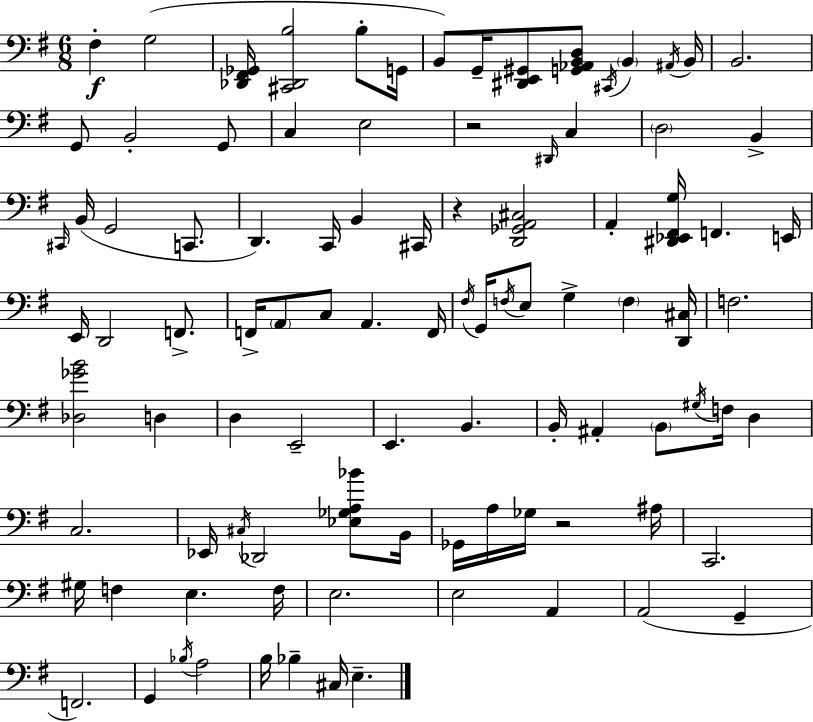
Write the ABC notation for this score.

X:1
T:
M:6/8
L:1/8
K:Em clef=bass
!f!.F,2 (G,4 | [_D,,F,,_G,,]/2 [^C,,_D,,B,]4 .B, =G,,/2 | B,,) !tenuto!G,,/2 [^D,,E,,^G,,] [=G,,_A,,B,,=D,] {/^C,,/2} B,,2 {/^A,,/2} B,,/2 | B,,6 |
G,, .B,,4 G,, | C,2 E,4 | z4 {^D,,/2} C,2 | D,4 !accent!B,,2 |
{^C,,/2} (B,,/2 G,,4 =C,,3/2 | D,,3) C,,/2 B,,2 ^C,,/2 | z2 [D,,_G,,A,,^C,]4 | .A,,2 [^D,,_E,,F,,G,]/2 =F,,3 =E,,/2 |
E,,/2 D,,4 !accent!=F,,3/2 | !accent!=F,,/2 A,, C, A,,3 =F,,/2 | {/F,/2} G,,/2 {/=F,/2} E, !accent!G,2 =F,2 [D,,^C,]/2 | =F,6 |
[_D,_GB]4 =D,2 | D,2 !tenuto!E,,4 | E,,3 B,,3 | .B,,/2 .^A,,2 B,, {/^G,/2} =F,/2 D,2 |
C,6 | _E,,/2 {/^C,/2} _D,,4 [_E,_G,A,_B] =B,,/2 | _G,,/2 A,/2 _G,/2 z4 ^A,/2 | C,,6 |
^G,/2 =F,2 E,3 =F,/2 | E,6 | E,4 A,,2 | (A,,4 !tenuto!G,,2 |
=F,,6) | G,,2 {/_B,/2} A,4 | B,/2 !tenuto!_B,2 ^C,/2 !tenuto!E,3 |]